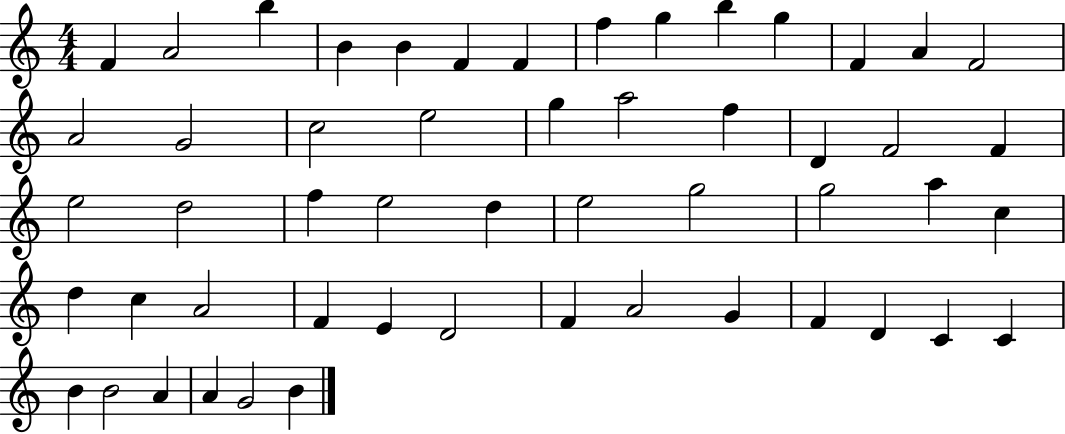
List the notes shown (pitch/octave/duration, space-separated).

F4/q A4/h B5/q B4/q B4/q F4/q F4/q F5/q G5/q B5/q G5/q F4/q A4/q F4/h A4/h G4/h C5/h E5/h G5/q A5/h F5/q D4/q F4/h F4/q E5/h D5/h F5/q E5/h D5/q E5/h G5/h G5/h A5/q C5/q D5/q C5/q A4/h F4/q E4/q D4/h F4/q A4/h G4/q F4/q D4/q C4/q C4/q B4/q B4/h A4/q A4/q G4/h B4/q